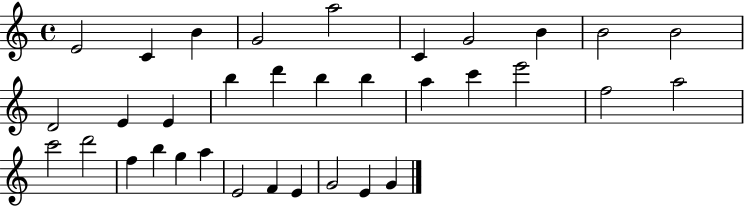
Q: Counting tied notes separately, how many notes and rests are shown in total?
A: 34